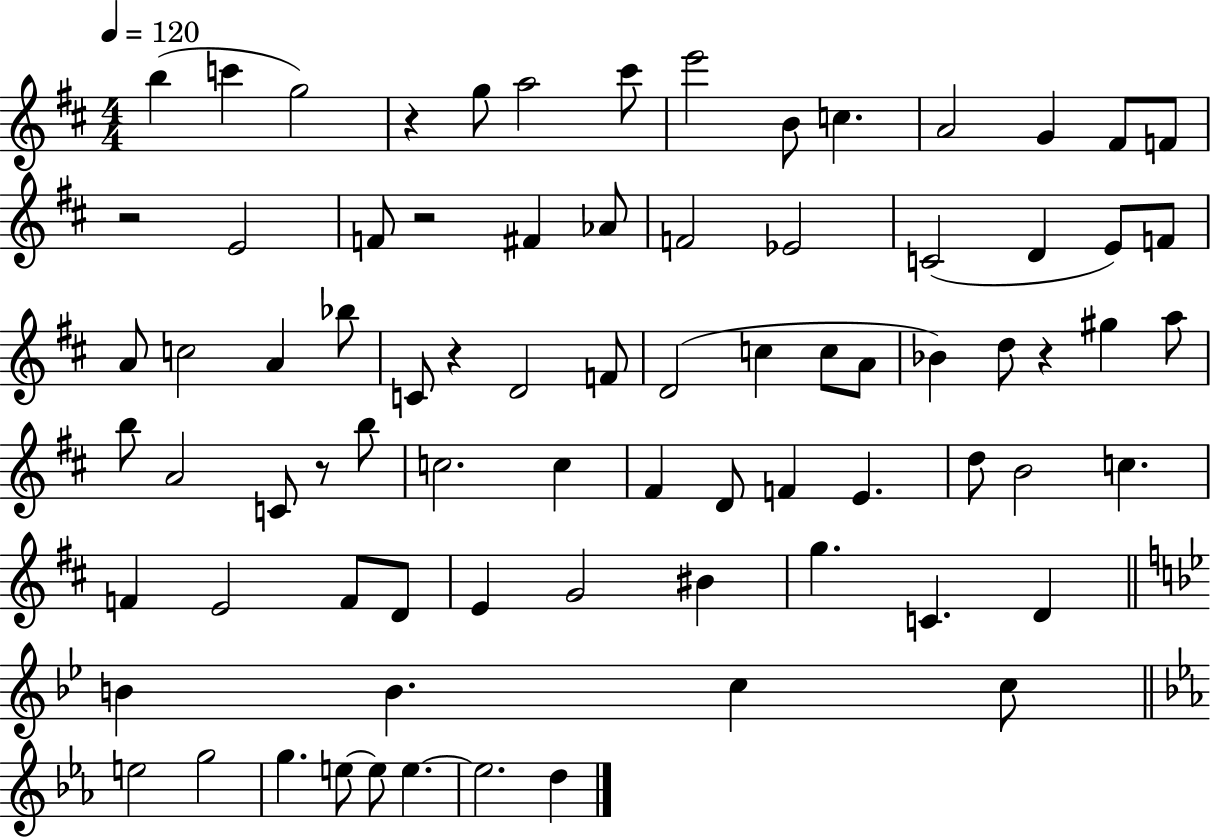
{
  \clef treble
  \numericTimeSignature
  \time 4/4
  \key d \major
  \tempo 4 = 120
  b''4( c'''4 g''2) | r4 g''8 a''2 cis'''8 | e'''2 b'8 c''4. | a'2 g'4 fis'8 f'8 | \break r2 e'2 | f'8 r2 fis'4 aes'8 | f'2 ees'2 | c'2( d'4 e'8) f'8 | \break a'8 c''2 a'4 bes''8 | c'8 r4 d'2 f'8 | d'2( c''4 c''8 a'8 | bes'4) d''8 r4 gis''4 a''8 | \break b''8 a'2 c'8 r8 b''8 | c''2. c''4 | fis'4 d'8 f'4 e'4. | d''8 b'2 c''4. | \break f'4 e'2 f'8 d'8 | e'4 g'2 bis'4 | g''4. c'4. d'4 | \bar "||" \break \key bes \major b'4 b'4. c''4 c''8 | \bar "||" \break \key ees \major e''2 g''2 | g''4. e''8~ e''8 e''4.~ | e''2. d''4 | \bar "|."
}